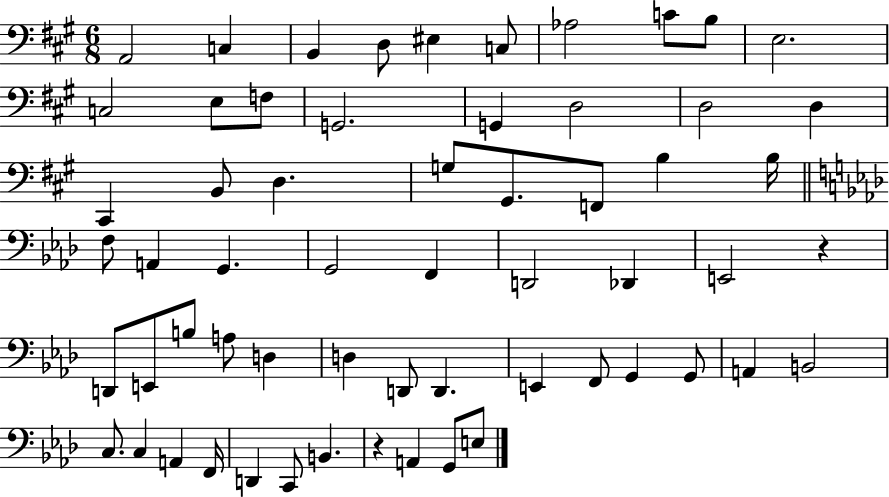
A2/h C3/q B2/q D3/e E#3/q C3/e Ab3/h C4/e B3/e E3/h. C3/h E3/e F3/e G2/h. G2/q D3/h D3/h D3/q C#2/q B2/e D3/q. G3/e G#2/e. F2/e B3/q B3/s F3/e A2/q G2/q. G2/h F2/q D2/h Db2/q E2/h R/q D2/e E2/e B3/e A3/e D3/q D3/q D2/e D2/q. E2/q F2/e G2/q G2/e A2/q B2/h C3/e. C3/q A2/q F2/s D2/q C2/e B2/q. R/q A2/q G2/e E3/e